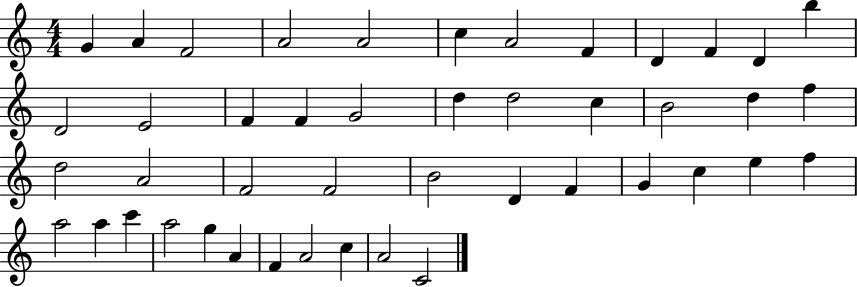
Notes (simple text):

G4/q A4/q F4/h A4/h A4/h C5/q A4/h F4/q D4/q F4/q D4/q B5/q D4/h E4/h F4/q F4/q G4/h D5/q D5/h C5/q B4/h D5/q F5/q D5/h A4/h F4/h F4/h B4/h D4/q F4/q G4/q C5/q E5/q F5/q A5/h A5/q C6/q A5/h G5/q A4/q F4/q A4/h C5/q A4/h C4/h